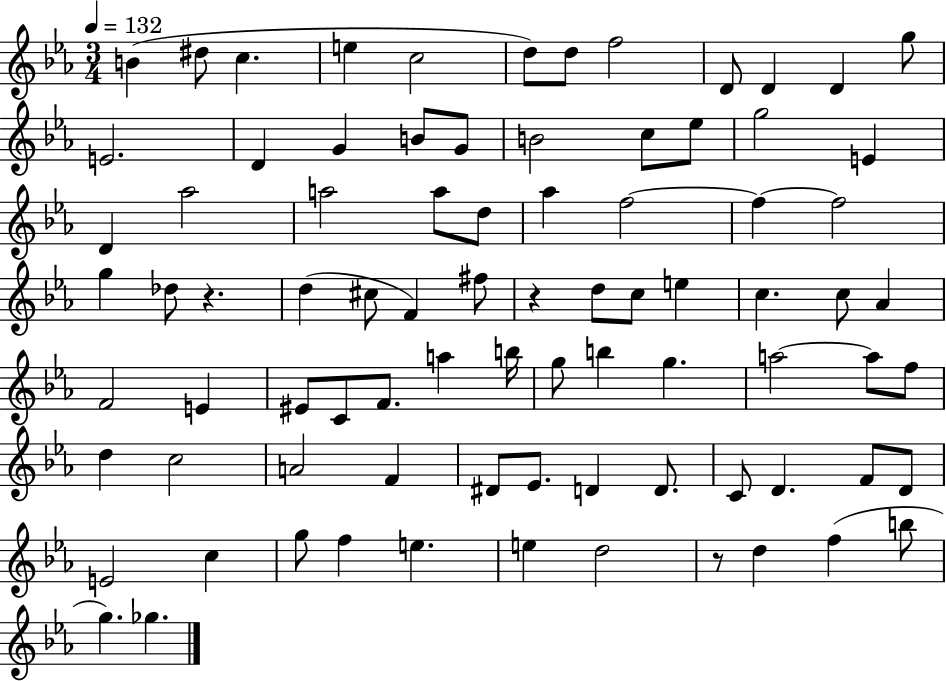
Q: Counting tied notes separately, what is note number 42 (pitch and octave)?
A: C5